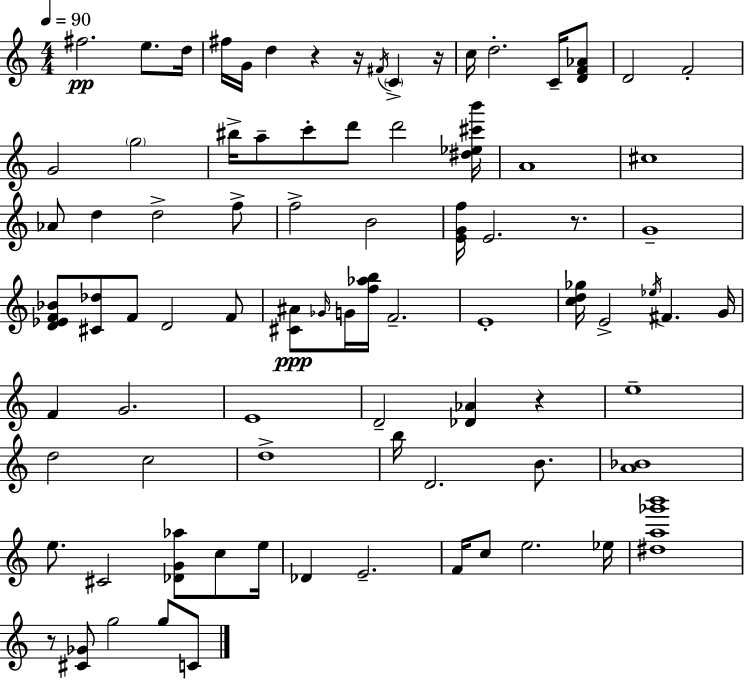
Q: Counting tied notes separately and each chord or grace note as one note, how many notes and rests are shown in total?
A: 84